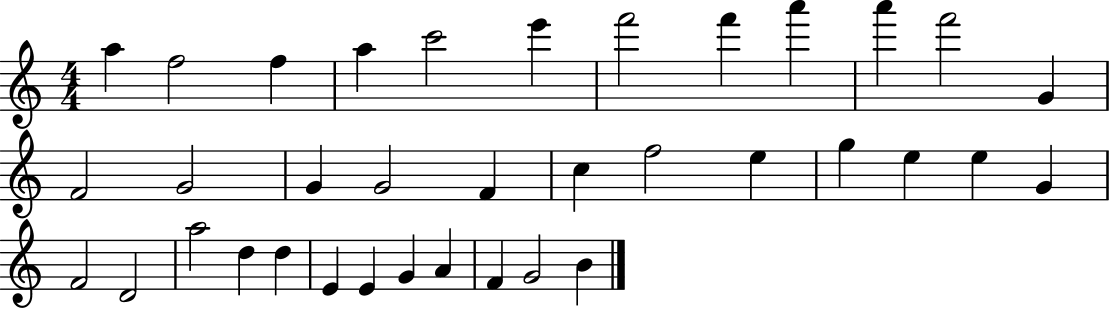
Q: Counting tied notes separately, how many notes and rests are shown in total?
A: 36